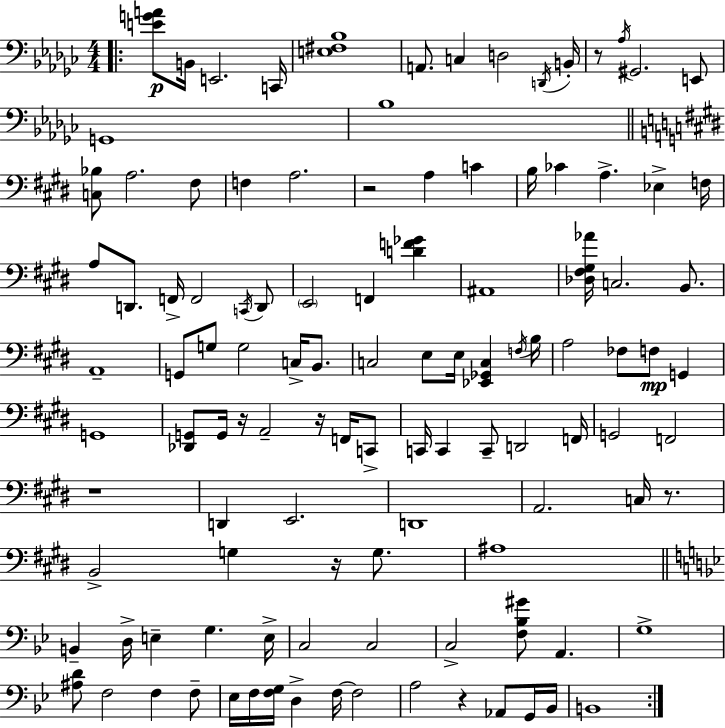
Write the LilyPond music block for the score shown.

{
  \clef bass
  \numericTimeSignature
  \time 4/4
  \key ees \minor
  \repeat volta 2 { \bar ".|:" <e' g' a'>8\p b,16 e,2. c,16 | <e fis bes>1 | a,8. c4 d2 \acciaccatura { d,16 } b,16-. | r8 \acciaccatura { aes16 } gis,2. e,8 | \break g,1 | bes1 | \bar "||" \break \key e \major <c bes>8 a2. fis8 | f4 a2. | r2 a4 c'4 | b16 ces'4 a4.-> ees4-> f16 | \break a8 d,8. f,16-> f,2 \acciaccatura { c,16 } d,8 | \parenthesize e,2 f,4 <d' f' ges'>4 | ais,1 | <des fis gis aes'>16 c2. b,8. | \break a,1-- | g,8 g8 g2 c16-> b,8. | c2 e8 e16 <ees, ges, c>4 \acciaccatura { f16 } b16 | a2 fes8 f8\mp g,4 | \break g,1 | <des, g,>8 g,16 r16 a,2-- r16 f,16 c,8-> | c,16 c,4 c,8-- d,2 f,16 | g,2 f,2 | \break r1 | d,4 e,2. | d,1 | a,2. c16 r8. | \break b,2-> g4 r16 g8. | ais1 | \bar "||" \break \key g \minor b,4-- d16-> e4-- g4. e16-> | c2 c2 | c2-> <f bes gis'>8 a,4. | g1-> | \break <ais d'>8 f2 f4 f8-- | ees16 f16 <f g>16 d4-> f16~ f2 | a2 r4 aes,8 g,16 bes,16 | b,1 | \break }
}